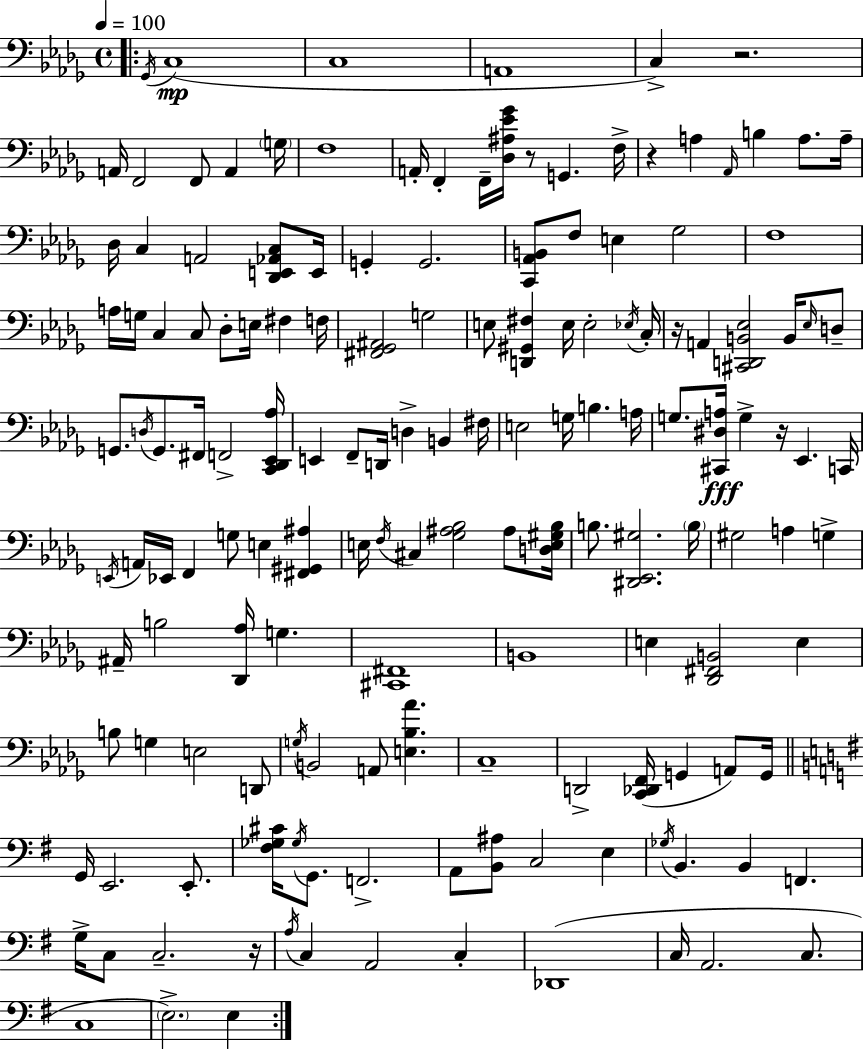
{Gb2/s} C3/w C3/w A2/w C3/q R/h. A2/s F2/h F2/e A2/q G3/s F3/w A2/s F2/q F2/s [Db3,A#3,Eb4,Gb4]/s R/e G2/q. F3/s R/q A3/q {Ab2/s} B3/q A3/e. A3/s Db3/s C3/q A2/h [Db2,E2,Ab2,C3]/e E2/s G2/q G2/h. [C2,Ab2,B2]/e F3/e E3/q Gb3/h F3/w A3/s G3/s C3/q C3/e Db3/e E3/s F#3/q F3/s [F#2,Gb2,A#2]/h G3/h E3/e [D2,G#2,F#3]/q E3/s E3/h {Eb3/s} C3/s R/s A2/q [C#2,D2,B2,Eb3]/h B2/s {Eb3/s} D3/e G2/e. {D3/s} G2/e. F#2/s F2/h [C2,Db2,Eb2,Ab3]/s E2/q F2/e D2/s D3/q B2/q F#3/s E3/h G3/s B3/q. A3/s G3/e. [C#2,D#3,A3]/s G3/q R/s Eb2/q. C2/s {E2/s} A2/s Eb2/s F2/q G3/e E3/q [F#2,G#2,A#3]/q E3/s {F3/s} C#3/q [Gb3,A#3,Bb3]/h A#3/e [D3,E3,G#3,Bb3]/s B3/e. [D#2,Eb2,G#3]/h. B3/s G#3/h A3/q G3/q A#2/s B3/h [Db2,Ab3]/s G3/q. [C#2,F#2]/w B2/w E3/q [Db2,F#2,B2]/h E3/q B3/e G3/q E3/h D2/e {G3/s} B2/h A2/e [E3,Bb3,Ab4]/q. C3/w D2/h [C2,Db2,F2]/s G2/q A2/e G2/s G2/s E2/h. E2/e. [F#3,Gb3,C#4]/s {Gb3/s} G2/e. F2/h. A2/e [B2,A#3]/e C3/h E3/q {Gb3/s} B2/q. B2/q F2/q. G3/s C3/e C3/h. R/s {A3/s} C3/q A2/h C3/q Db2/w C3/s A2/h. C3/e. C3/w E3/h. E3/q